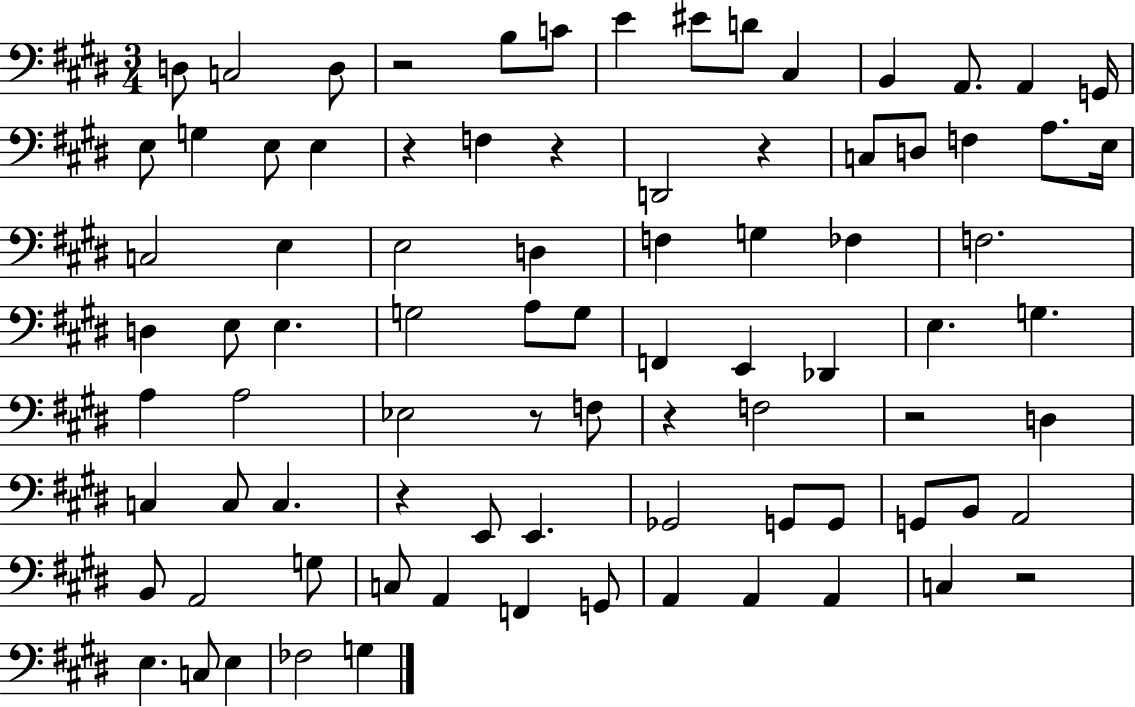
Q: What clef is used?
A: bass